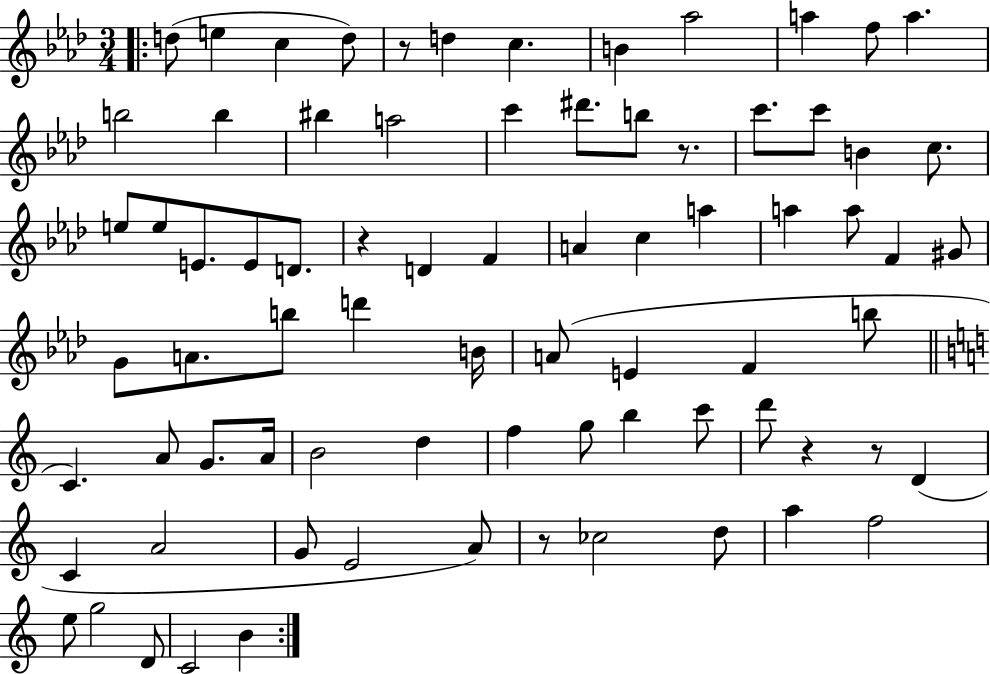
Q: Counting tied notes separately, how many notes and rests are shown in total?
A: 77